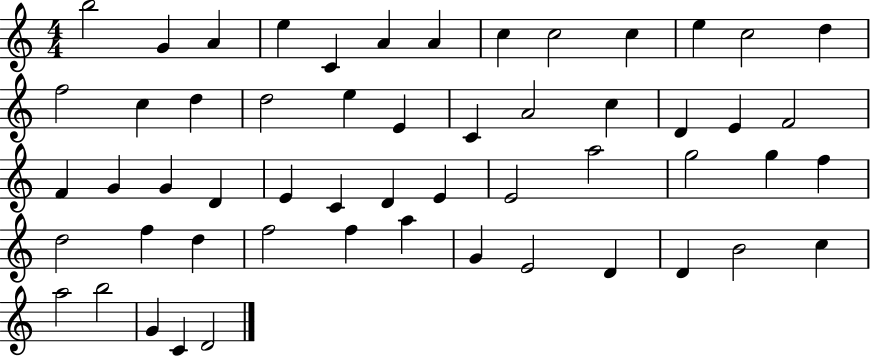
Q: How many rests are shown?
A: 0